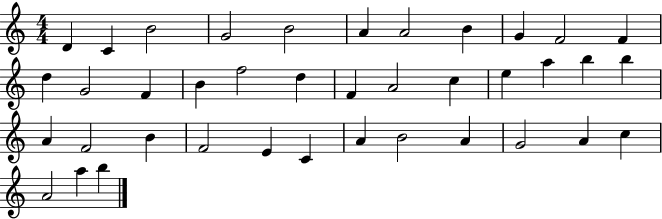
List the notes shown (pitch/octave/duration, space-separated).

D4/q C4/q B4/h G4/h B4/h A4/q A4/h B4/q G4/q F4/h F4/q D5/q G4/h F4/q B4/q F5/h D5/q F4/q A4/h C5/q E5/q A5/q B5/q B5/q A4/q F4/h B4/q F4/h E4/q C4/q A4/q B4/h A4/q G4/h A4/q C5/q A4/h A5/q B5/q